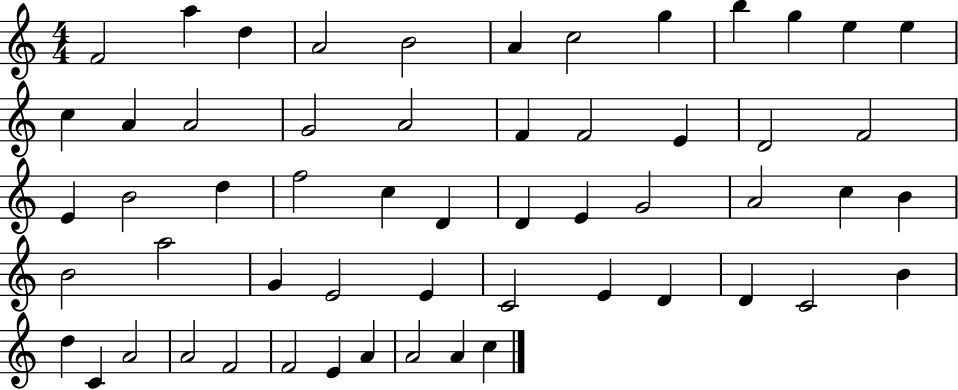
F4/h A5/q D5/q A4/h B4/h A4/q C5/h G5/q B5/q G5/q E5/q E5/q C5/q A4/q A4/h G4/h A4/h F4/q F4/h E4/q D4/h F4/h E4/q B4/h D5/q F5/h C5/q D4/q D4/q E4/q G4/h A4/h C5/q B4/q B4/h A5/h G4/q E4/h E4/q C4/h E4/q D4/q D4/q C4/h B4/q D5/q C4/q A4/h A4/h F4/h F4/h E4/q A4/q A4/h A4/q C5/q